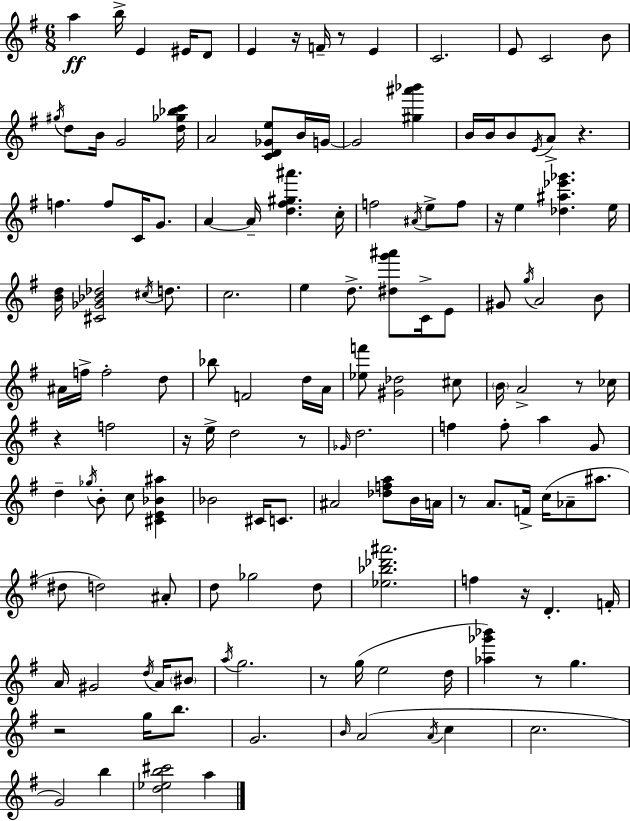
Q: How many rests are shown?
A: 13